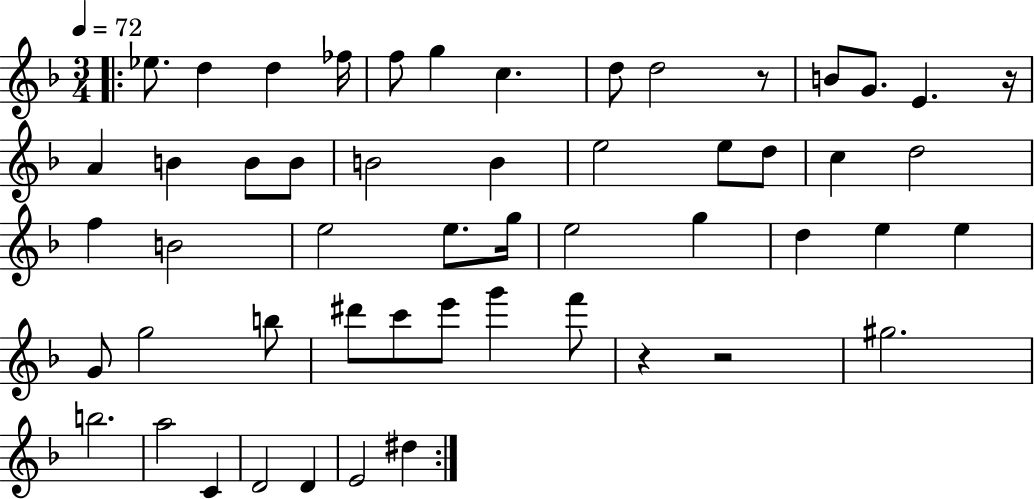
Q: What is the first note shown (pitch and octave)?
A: Eb5